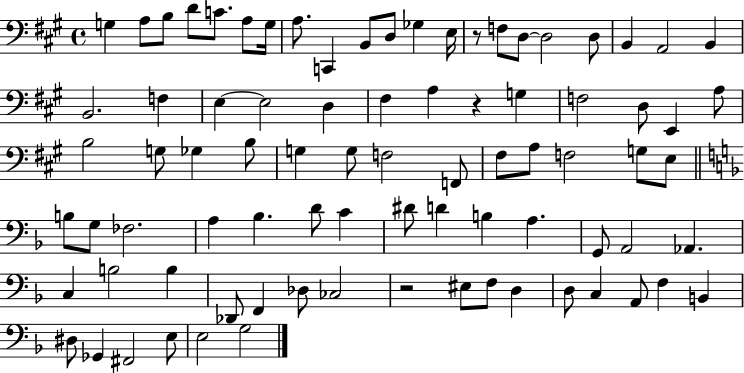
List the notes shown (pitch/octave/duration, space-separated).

G3/q A3/e B3/e D4/e C4/e. A3/e G3/s A3/e. C2/q B2/e D3/e Gb3/q E3/s R/e F3/e D3/e D3/h D3/e B2/q A2/h B2/q B2/h. F3/q E3/q E3/h D3/q F#3/q A3/q R/q G3/q F3/h D3/e E2/q A3/e B3/h G3/e Gb3/q B3/e G3/q G3/e F3/h F2/e F#3/e A3/e F3/h G3/e E3/e B3/e G3/e Fb3/h. A3/q Bb3/q. D4/e C4/q D#4/e D4/q B3/q A3/q. G2/e A2/h Ab2/q. C3/q B3/h B3/q Db2/e F2/q Db3/e Cb3/h R/h E#3/e F3/e D3/q D3/e C3/q A2/e F3/q B2/q D#3/e Gb2/q F#2/h E3/e E3/h G3/h